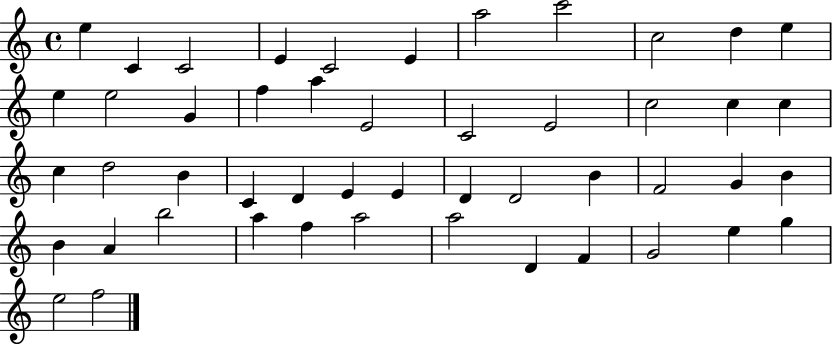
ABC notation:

X:1
T:
M:C
L:1/8
K:C
e2 C2 C4 | E2 C4 E2 | a4 c'4 | c4 d2 e2 |
e2 e4 G2 | f2 a2 E4 | C4 E4 | c4 c2 c2 |
c2 d4 B2 | C2 D2 E2 E2 | D2 D4 B2 | F4 G2 B2 |
B2 A2 b4 | a2 f2 a4 | a4 D2 F2 | G4 e2 g2 |
e4 f4 |]